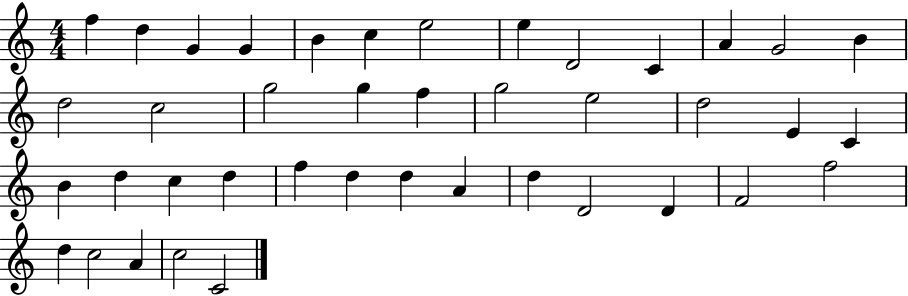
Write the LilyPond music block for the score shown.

{
  \clef treble
  \numericTimeSignature
  \time 4/4
  \key c \major
  f''4 d''4 g'4 g'4 | b'4 c''4 e''2 | e''4 d'2 c'4 | a'4 g'2 b'4 | \break d''2 c''2 | g''2 g''4 f''4 | g''2 e''2 | d''2 e'4 c'4 | \break b'4 d''4 c''4 d''4 | f''4 d''4 d''4 a'4 | d''4 d'2 d'4 | f'2 f''2 | \break d''4 c''2 a'4 | c''2 c'2 | \bar "|."
}